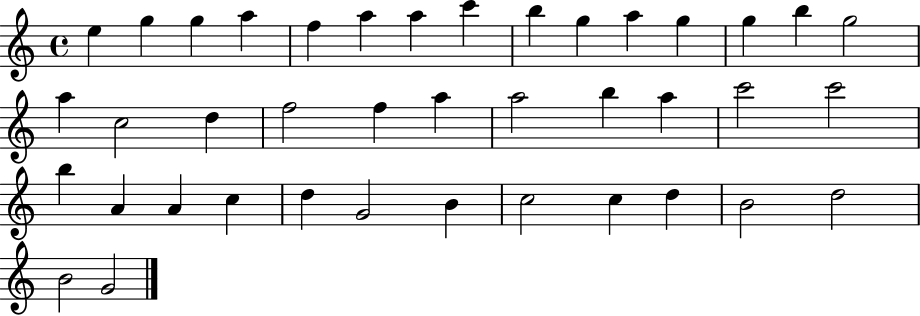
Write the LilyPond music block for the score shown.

{
  \clef treble
  \time 4/4
  \defaultTimeSignature
  \key c \major
  e''4 g''4 g''4 a''4 | f''4 a''4 a''4 c'''4 | b''4 g''4 a''4 g''4 | g''4 b''4 g''2 | \break a''4 c''2 d''4 | f''2 f''4 a''4 | a''2 b''4 a''4 | c'''2 c'''2 | \break b''4 a'4 a'4 c''4 | d''4 g'2 b'4 | c''2 c''4 d''4 | b'2 d''2 | \break b'2 g'2 | \bar "|."
}